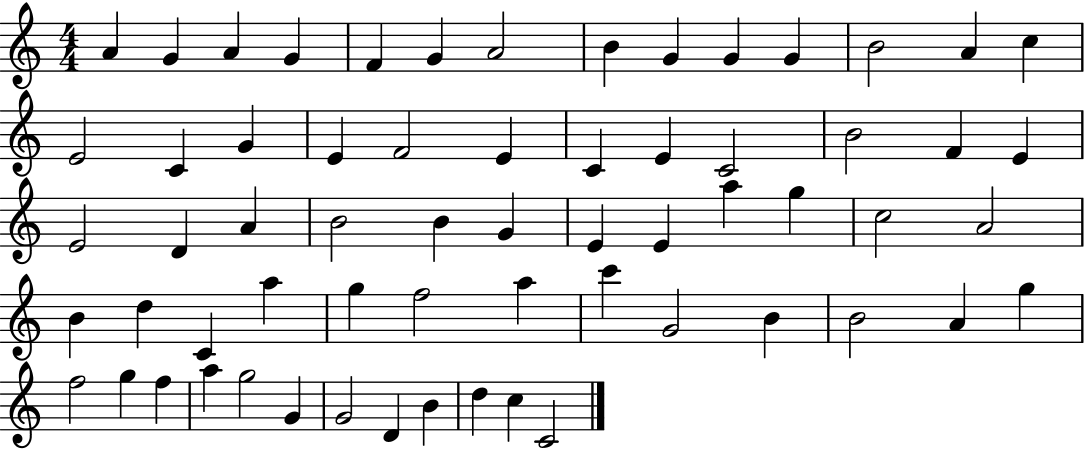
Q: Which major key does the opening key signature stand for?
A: C major